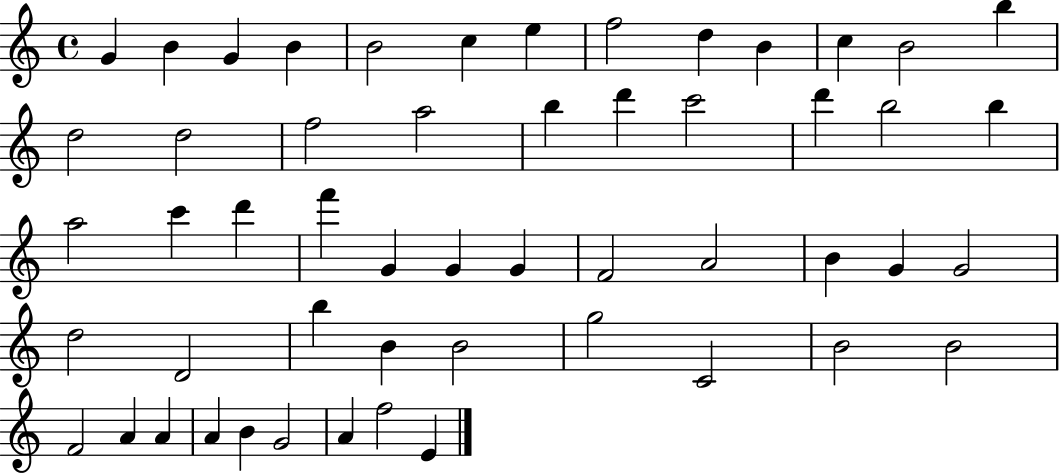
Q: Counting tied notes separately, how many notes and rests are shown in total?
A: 53